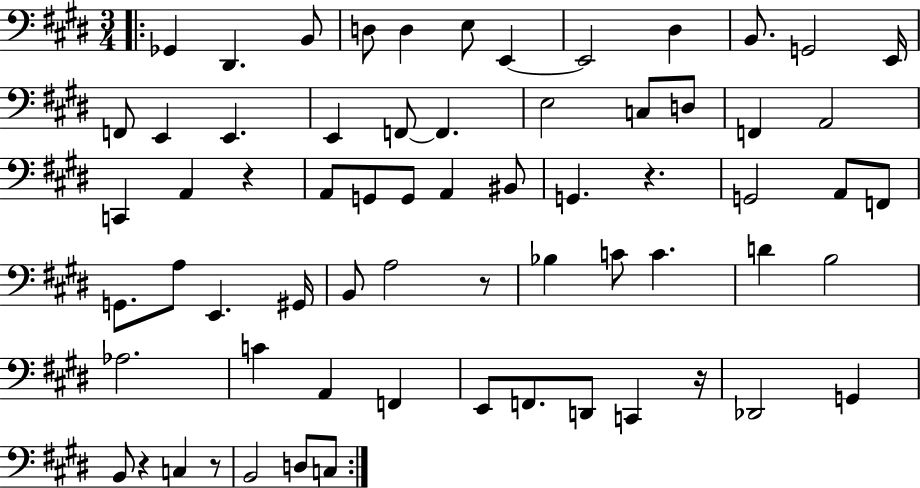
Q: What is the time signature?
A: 3/4